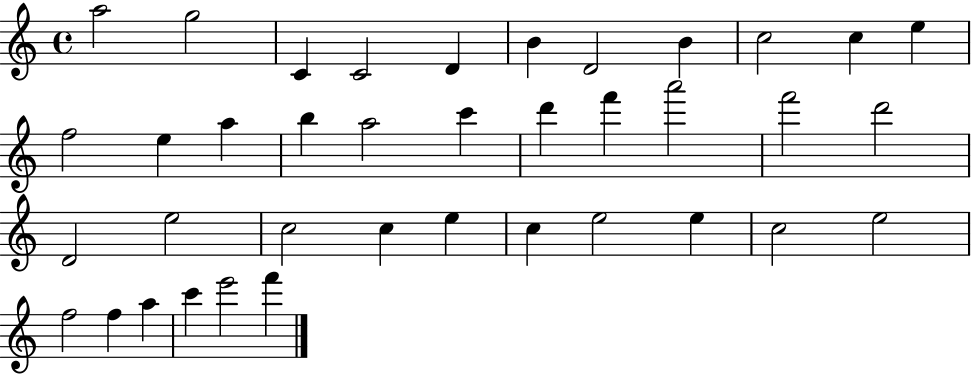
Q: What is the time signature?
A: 4/4